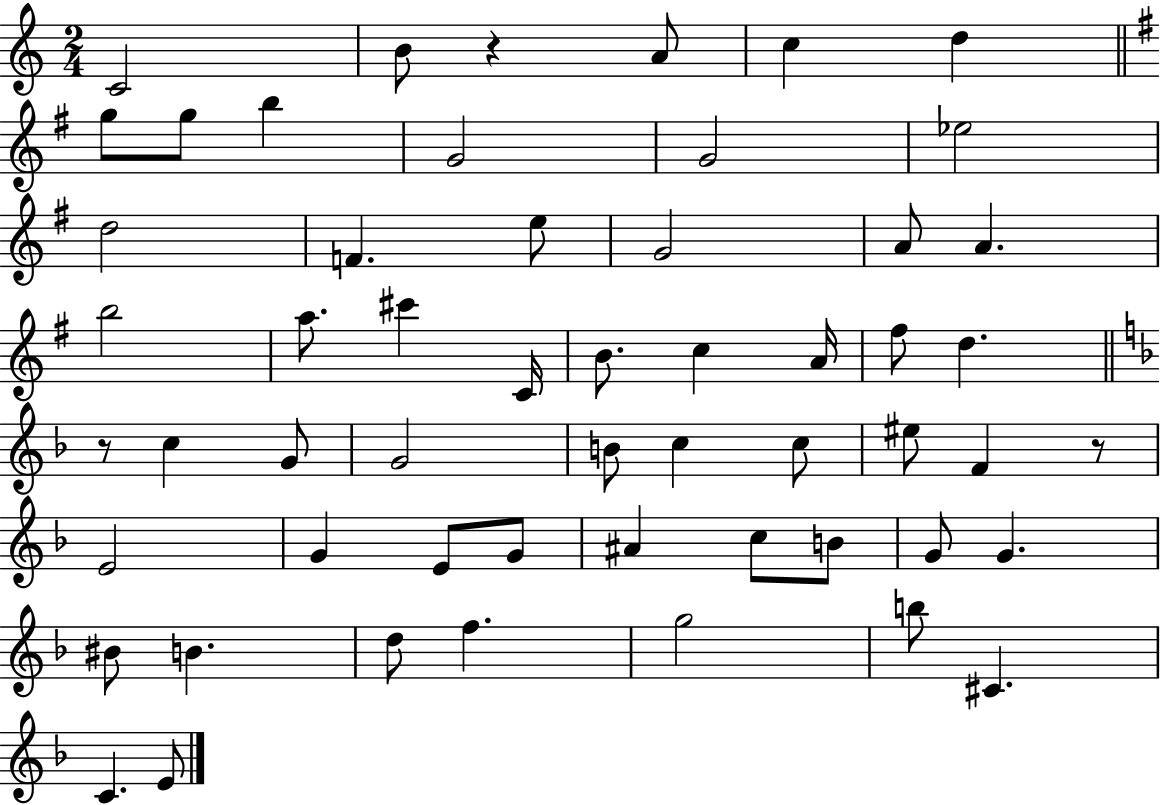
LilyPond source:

{
  \clef treble
  \numericTimeSignature
  \time 2/4
  \key c \major
  c'2 | b'8 r4 a'8 | c''4 d''4 | \bar "||" \break \key g \major g''8 g''8 b''4 | g'2 | g'2 | ees''2 | \break d''2 | f'4. e''8 | g'2 | a'8 a'4. | \break b''2 | a''8. cis'''4 c'16 | b'8. c''4 a'16 | fis''8 d''4. | \break \bar "||" \break \key f \major r8 c''4 g'8 | g'2 | b'8 c''4 c''8 | eis''8 f'4 r8 | \break e'2 | g'4 e'8 g'8 | ais'4 c''8 b'8 | g'8 g'4. | \break bis'8 b'4. | d''8 f''4. | g''2 | b''8 cis'4. | \break c'4. e'8 | \bar "|."
}